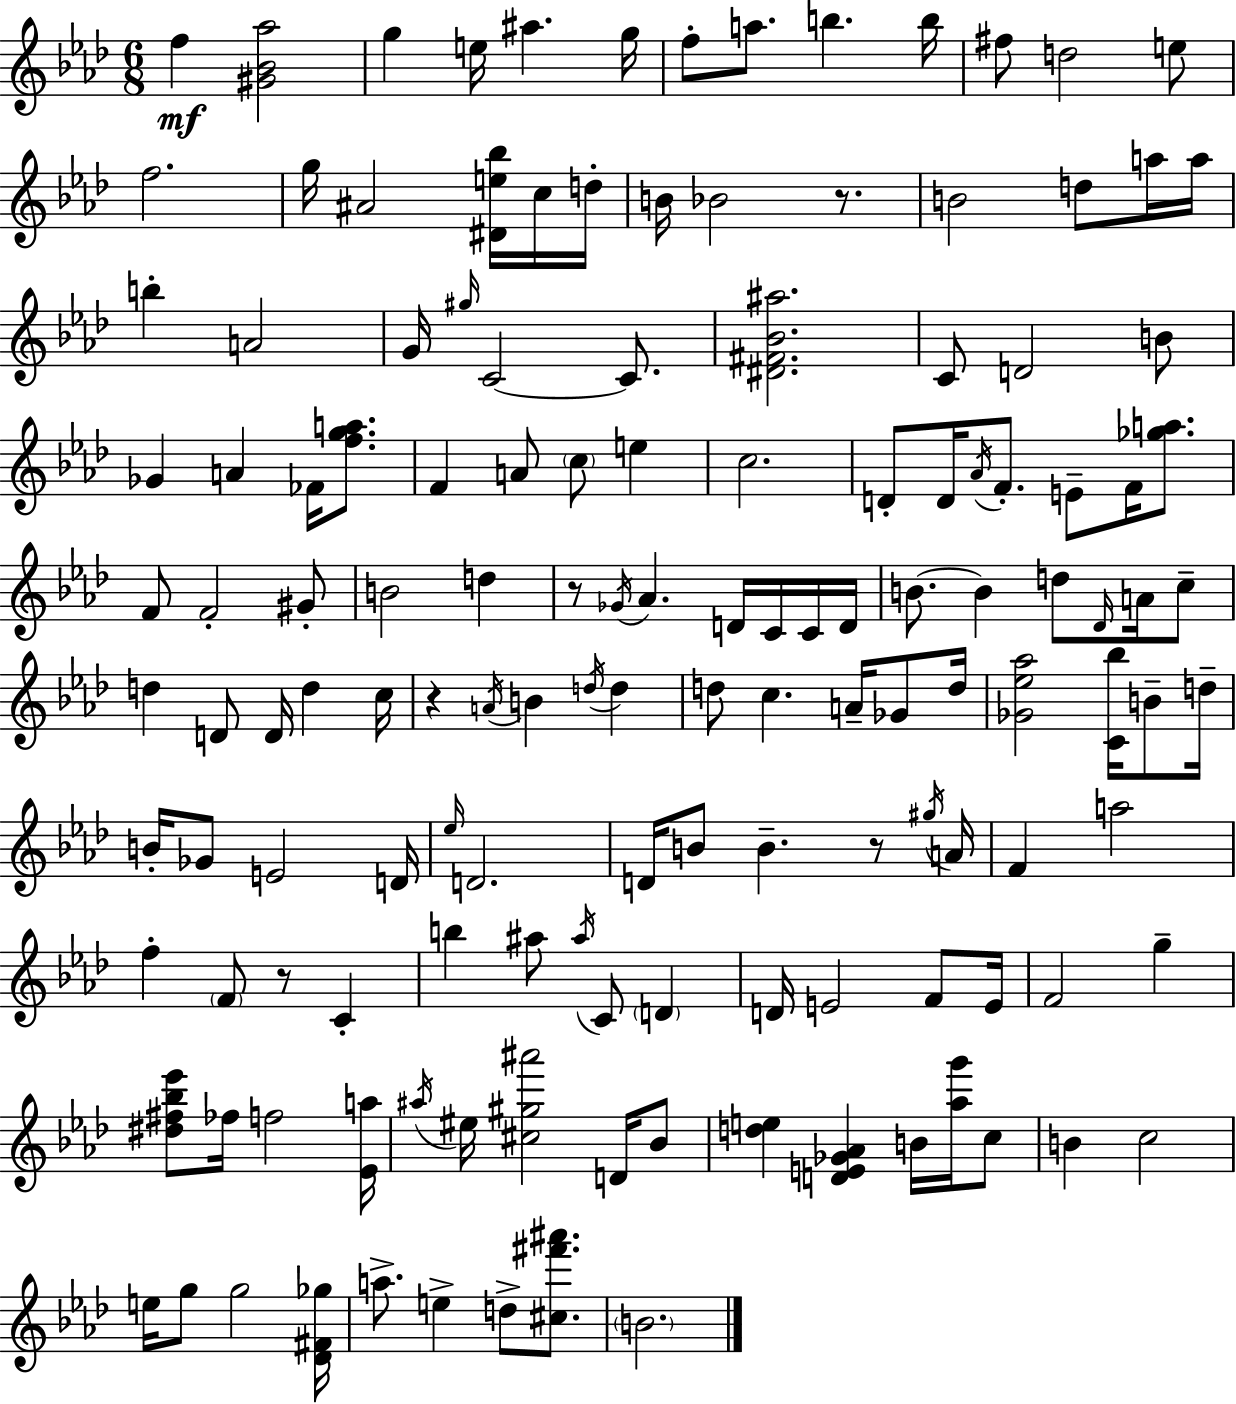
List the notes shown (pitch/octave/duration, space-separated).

F5/q [G#4,Bb4,Ab5]/h G5/q E5/s A#5/q. G5/s F5/e A5/e. B5/q. B5/s F#5/e D5/h E5/e F5/h. G5/s A#4/h [D#4,E5,Bb5]/s C5/s D5/s B4/s Bb4/h R/e. B4/h D5/e A5/s A5/s B5/q A4/h G4/s {G#5/s} C4/h C4/e. [D#4,F#4,Bb4,A#5]/h. C4/e D4/h B4/e Gb4/q A4/q Fb4/s [F5,G5,A5]/e. F4/q A4/e C5/e E5/q C5/h. D4/e D4/s {Ab4/s} F4/e. E4/e F4/s [Gb5,A5]/e. F4/e F4/h G#4/e B4/h D5/q R/e {Gb4/s} Ab4/q. D4/s C4/s C4/s D4/s B4/e. B4/q D5/e {Db4/s} A4/s C5/e D5/q D4/e D4/s D5/q C5/s R/q {A4/s} B4/q {D5/s} D5/q D5/e C5/q. A4/s Gb4/e D5/s [Gb4,Eb5,Ab5]/h [C4,Bb5]/s B4/e D5/s B4/s Gb4/e E4/h D4/s {Eb5/s} D4/h. D4/s B4/e B4/q. R/e {G#5/s} A4/s F4/q A5/h F5/q F4/e R/e C4/q B5/q A#5/e {A#5/s} C4/e D4/q D4/s E4/h F4/e E4/s F4/h G5/q [D#5,F#5,Bb5,Eb6]/e Fb5/s F5/h [Eb4,A5]/s {A#5/s} E#5/s [C#5,G#5,A#6]/h D4/s Bb4/e [D5,E5]/q [D4,E4,Gb4,Ab4]/q B4/s [Ab5,G6]/s C5/e B4/q C5/h E5/s G5/e G5/h [Db4,F#4,Gb5]/s A5/e. E5/q D5/e [C#5,F#6,A#6]/e. B4/h.